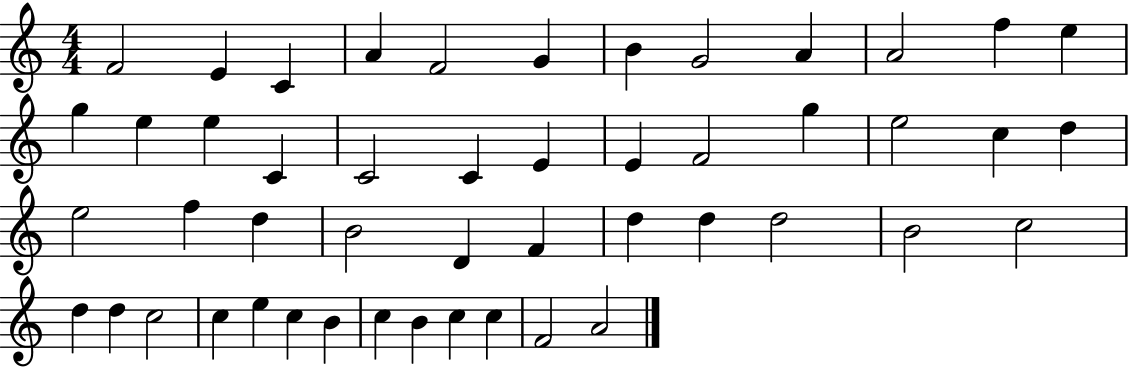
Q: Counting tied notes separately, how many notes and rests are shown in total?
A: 49